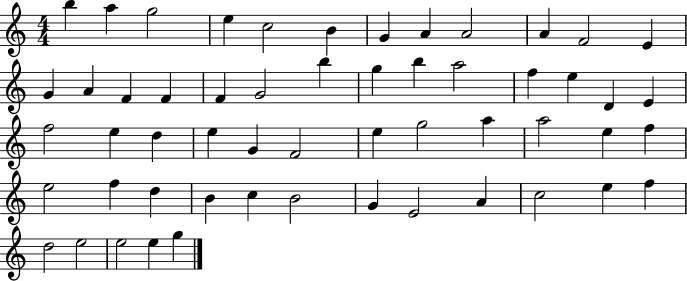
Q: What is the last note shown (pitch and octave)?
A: G5